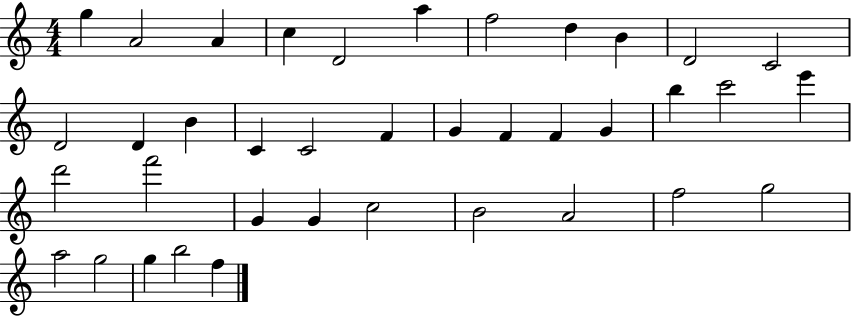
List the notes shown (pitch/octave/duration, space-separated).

G5/q A4/h A4/q C5/q D4/h A5/q F5/h D5/q B4/q D4/h C4/h D4/h D4/q B4/q C4/q C4/h F4/q G4/q F4/q F4/q G4/q B5/q C6/h E6/q D6/h F6/h G4/q G4/q C5/h B4/h A4/h F5/h G5/h A5/h G5/h G5/q B5/h F5/q